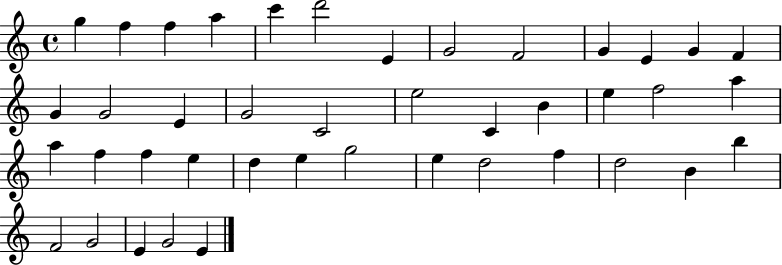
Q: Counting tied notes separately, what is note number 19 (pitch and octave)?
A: E5